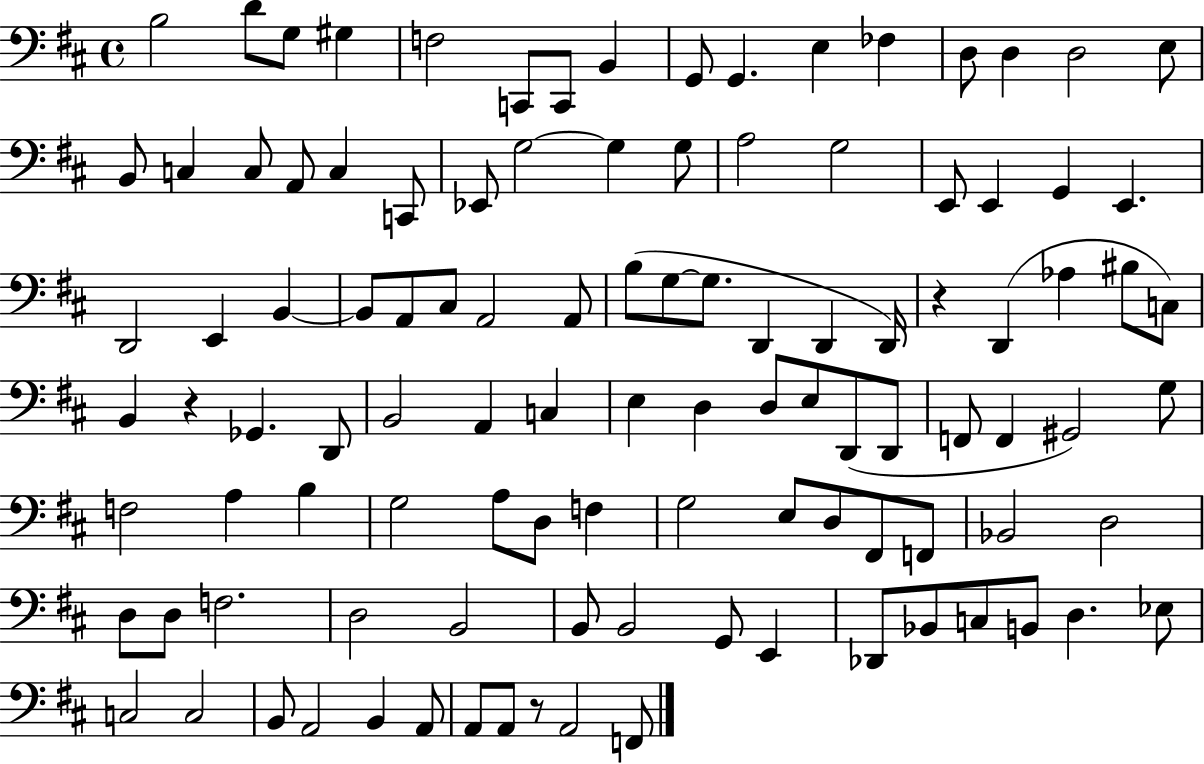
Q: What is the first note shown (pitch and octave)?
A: B3